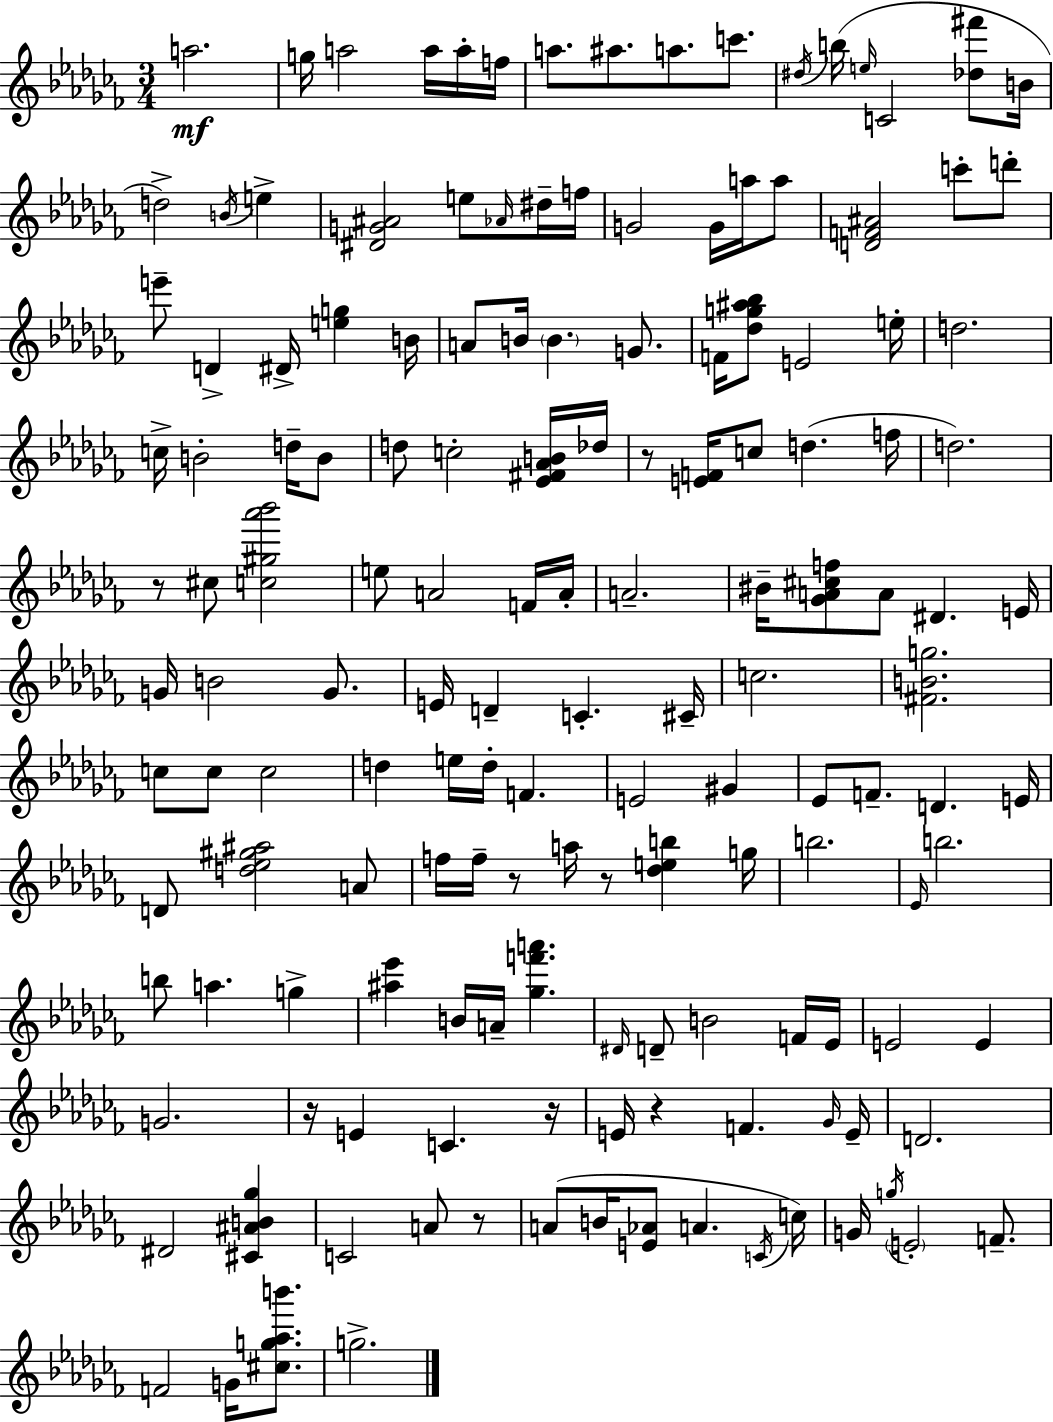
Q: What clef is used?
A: treble